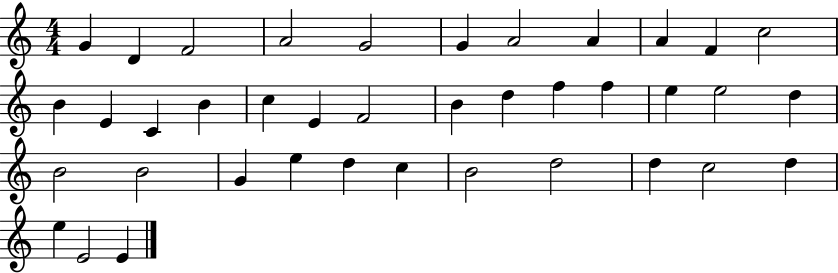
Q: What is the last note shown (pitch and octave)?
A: E4